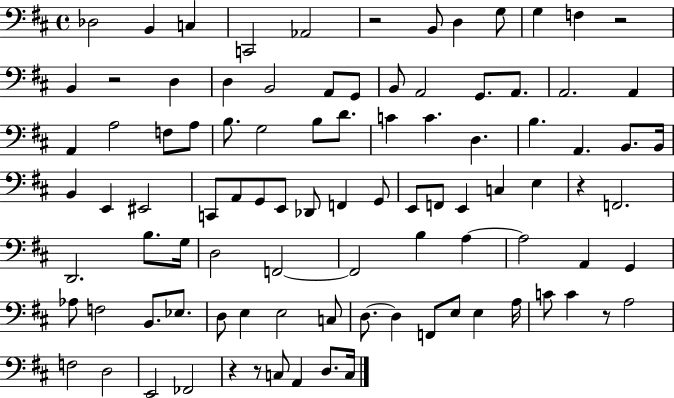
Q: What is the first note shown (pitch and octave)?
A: Db3